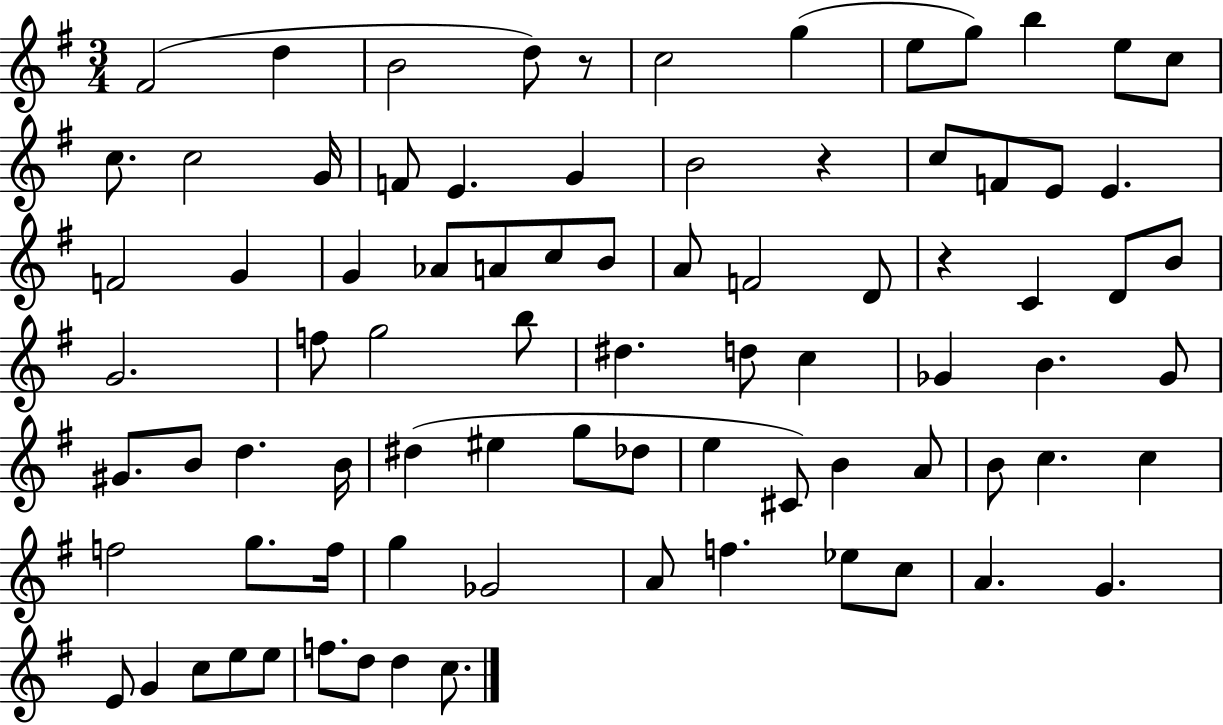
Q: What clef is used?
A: treble